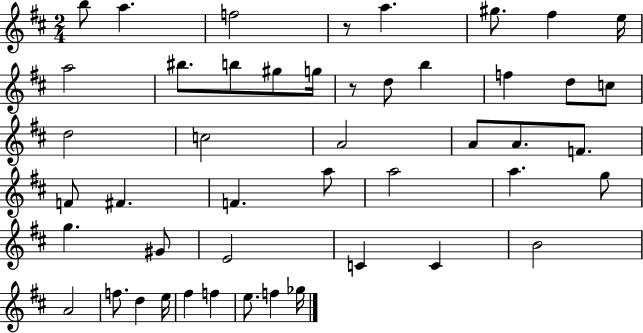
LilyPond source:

{
  \clef treble
  \numericTimeSignature
  \time 2/4
  \key d \major
  b''8 a''4. | f''2 | r8 a''4. | gis''8. fis''4 e''16 | \break a''2 | bis''8. b''8 gis''8 g''16 | r8 d''8 b''4 | f''4 d''8 c''8 | \break d''2 | c''2 | a'2 | a'8 a'8. f'8. | \break f'8 fis'4. | f'4. a''8 | a''2 | a''4. g''8 | \break g''4. gis'8 | e'2 | c'4 c'4 | b'2 | \break a'2 | f''8. d''4 e''16 | fis''4 f''4 | e''8. f''4 ges''16 | \break \bar "|."
}